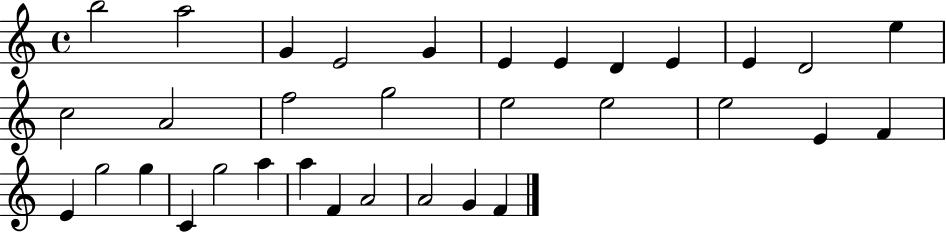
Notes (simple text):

B5/h A5/h G4/q E4/h G4/q E4/q E4/q D4/q E4/q E4/q D4/h E5/q C5/h A4/h F5/h G5/h E5/h E5/h E5/h E4/q F4/q E4/q G5/h G5/q C4/q G5/h A5/q A5/q F4/q A4/h A4/h G4/q F4/q